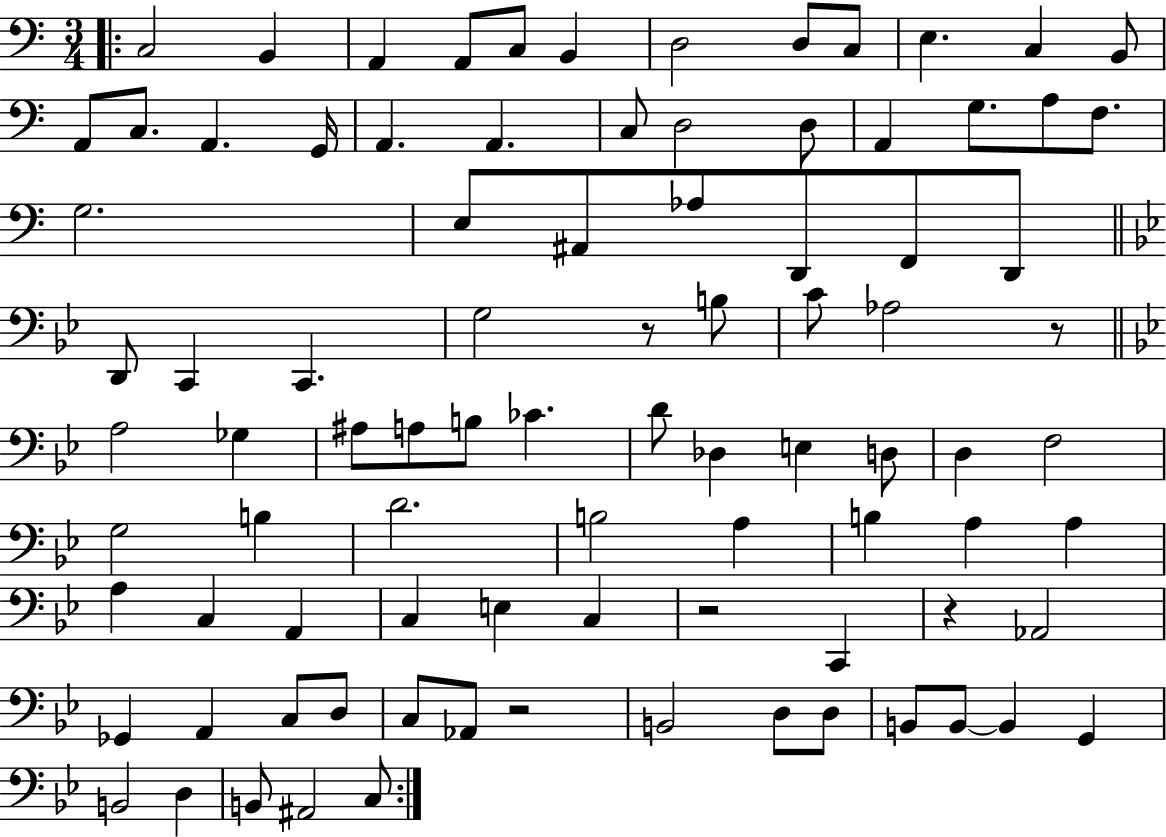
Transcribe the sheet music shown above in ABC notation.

X:1
T:
M:3/4
L:1/8
K:C clef=bass
|: C,4 B,,2 | A,,2 A,, C, B,,2 | D,4 D, C, | E,3 C,2 B,, |
A,, C,3/2 A,,3 G,,/2 | A,,3 A,,3 | C, D,4 D, | A,,2 G,3/2 A, F,3/2 |
G,6 | E, ^A,, _A, D,, F,, D,, ||
K:Gm clef=bass
D,, C,,2 C,,3 | G,4 z =B, | C _A,4 z ||
K:Gm clef=bass
A,4 _G,2 | ^A, =A, =B, _C3 | D _D,2 =E,2 =D, | D,2 F,4 |
G,4 =B,2 | D6 | =B,4 A,2 | =B,2 A,2 A,2 |
A,2 C,2 A,,2 | C,2 =E,2 C,2 | z4 C,,2 | z2 _A,,4 |
_G,,2 A,,2 C, D, | C, _A,, z4 | =B,,4 D, D, | =B,, =B,,- =B,,2 G,,2 |
=B,,4 D,2 | =B,, ^A,,4 C, :|